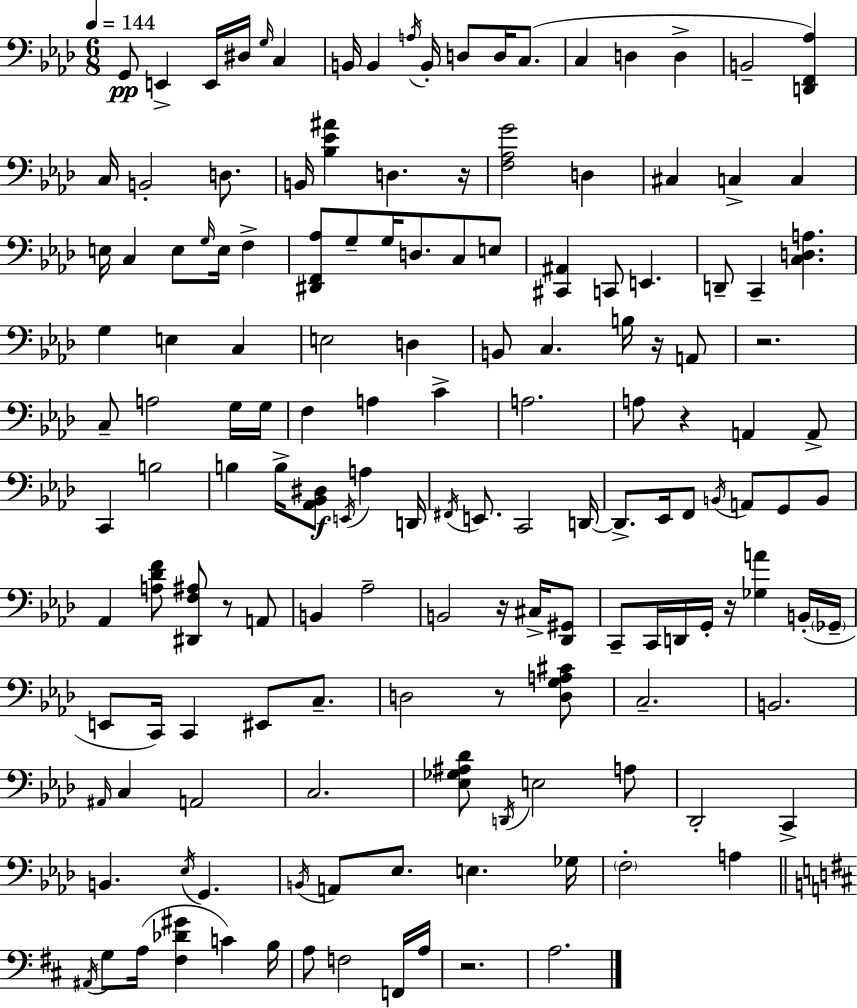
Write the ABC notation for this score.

X:1
T:
M:6/8
L:1/8
Q:1/4=144
K:Ab clef=bass
!pp!G,, !accent!=E,,2 =E,,/2 ^D,/2 {G,/2} C,2 | =B,,/2 =B,,2 {/=A,/2} .=B,,/2 =D, =D,/2 (C,3/2 | C,2 =D,2 !accent!=D,2 | !tenuto!=B,,4 [=D,,F,,A,]2) |
C,/2 .=B,,4 =D,3/2 | =B,,/2 [_B,E^A]2 =D,3 z/2 | [F,A,G]4 =D,2 | ^C,2 !accent!=C,2 =C,2 |
=E,/2 C,2 =E, {G,/2} =E,/2 !accent!F,2 | [^D,,F,,A,] !tenuto!G, G,/2 =D,3/2 C, =E, | [^C,,^A,,]2 =C,, =E,,3 | !tenuto!=D,, !tenuto!C,,2 [C,=D,=A,]3 |
G,2 =E,2 C,2 | =E,4 =D,2 | =B,, C,3 =B,/2 z/2 =A,, | z6 |
!tenuto!C, =A,4 G,/2 G,/2 | F,2 =A,2 !accent!C2 | =A,6 | =A, z2 =A,,2 !accent!=A,, |
C,,2 =B,4 | =B,2 !accent!=B,/2 !f![A,,_B,,^D,] {/=E,,/2} =A,2 =D,,/2 | {/^F,,/2} =E,,3/2 C,,4 =D,,/2- | !accent!=D,,3/2 E,,/2 F,, {/=B,,/2} =A,, G,, =B,, |
A,,2 [=A,DF] [^D,,F,^A,] z =A,, | =B,,2 !tenuto!A,4 | =B,,4 z/2 !accent!^C,/2 [D,,^G,,] | !tenuto!C,, C,,/2 =D,,/2 .G,,/2 z/2 [_G,=A]2 (.=B,,/2 !tenuto!_G,,/2 |
=E,, C,,/2) C,,2 ^E,, !tenuto!C,3/2 | =D,4 z [=D,G,=A,^C] | !tenuto!C,6 | =B,,6 |
{^A,,/2} C,2 =A,,4 | C,6 | [E,_G,^A,D] {/=D,,/2} =E,4 =A, | .D,,4 !accent!C,,2 |
=B,,3 {/E,/2} G,,3 | {/=B,,/2} =A,, E,3/2 =E,3 _G,/2 | .F,4 =A,2 ||
K:D clef=bass
{/^A,,/2} G, (=A,/2 [F,_D^G]2 =C2) B,/2 | A, =F,4 =F,,/2 A,/2 | z6 | A,6 |]